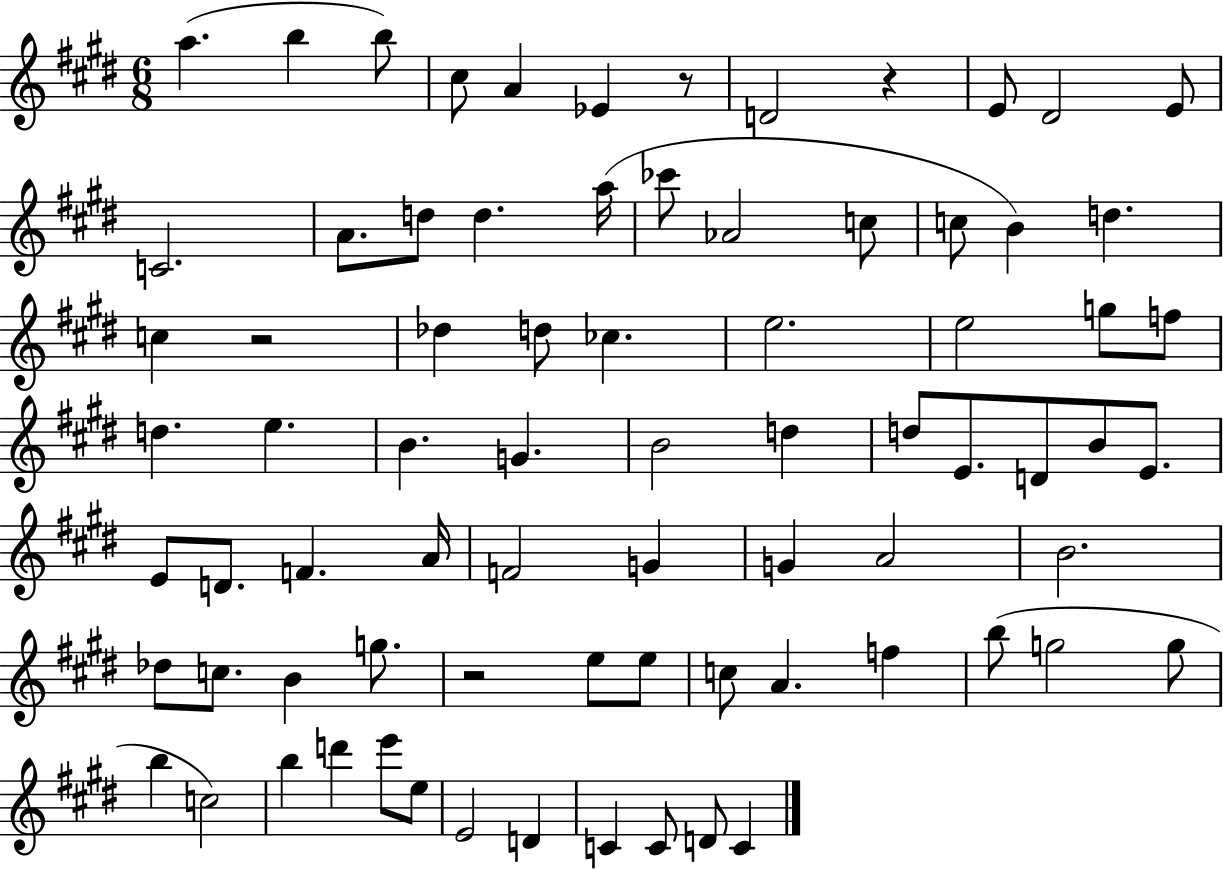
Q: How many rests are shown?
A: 4